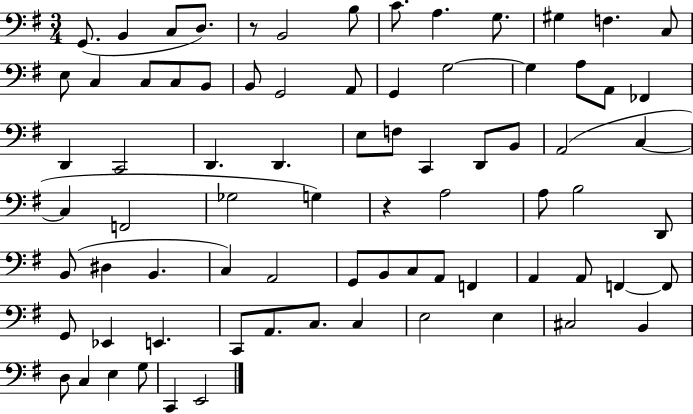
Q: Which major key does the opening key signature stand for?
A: G major